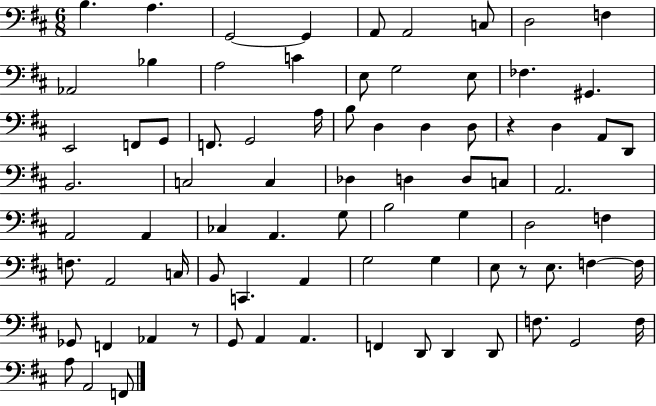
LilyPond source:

{
  \clef bass
  \numericTimeSignature
  \time 6/8
  \key d \major
  b4. a4. | g,2~ g,4 | a,8 a,2 c8 | d2 f4 | \break aes,2 bes4 | a2 c'4 | e8 g2 e8 | fes4. gis,4. | \break e,2 f,8 g,8 | f,8. g,2 a16 | b8 d4 d4 d8 | r4 d4 a,8 d,8 | \break b,2. | c2 c4 | des4 d4 d8 c8 | a,2. | \break a,2 a,4 | ces4 a,4. g8 | b2 g4 | d2 f4 | \break f8. a,2 c16 | b,8 c,4. a,4 | g2 g4 | e8 r8 e8. f4~ f16 | \break ges,8 f,4 aes,4 r8 | g,8 a,4 a,4. | f,4 d,8 d,4 d,8 | f8. g,2 f16 | \break a8 a,2 f,8 | \bar "|."
}